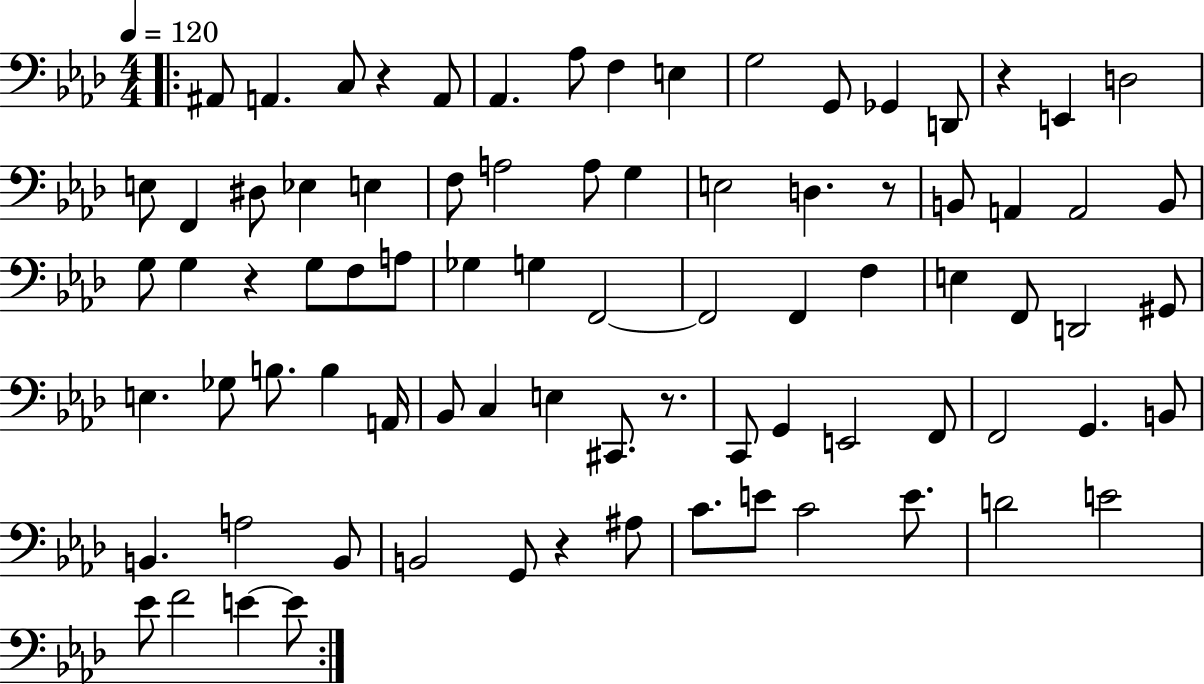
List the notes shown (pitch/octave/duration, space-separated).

A#2/e A2/q. C3/e R/q A2/e Ab2/q. Ab3/e F3/q E3/q G3/h G2/e Gb2/q D2/e R/q E2/q D3/h E3/e F2/q D#3/e Eb3/q E3/q F3/e A3/h A3/e G3/q E3/h D3/q. R/e B2/e A2/q A2/h B2/e G3/e G3/q R/q G3/e F3/e A3/e Gb3/q G3/q F2/h F2/h F2/q F3/q E3/q F2/e D2/h G#2/e E3/q. Gb3/e B3/e. B3/q A2/s Bb2/e C3/q E3/q C#2/e. R/e. C2/e G2/q E2/h F2/e F2/h G2/q. B2/e B2/q. A3/h B2/e B2/h G2/e R/q A#3/e C4/e. E4/e C4/h E4/e. D4/h E4/h Eb4/e F4/h E4/q E4/e